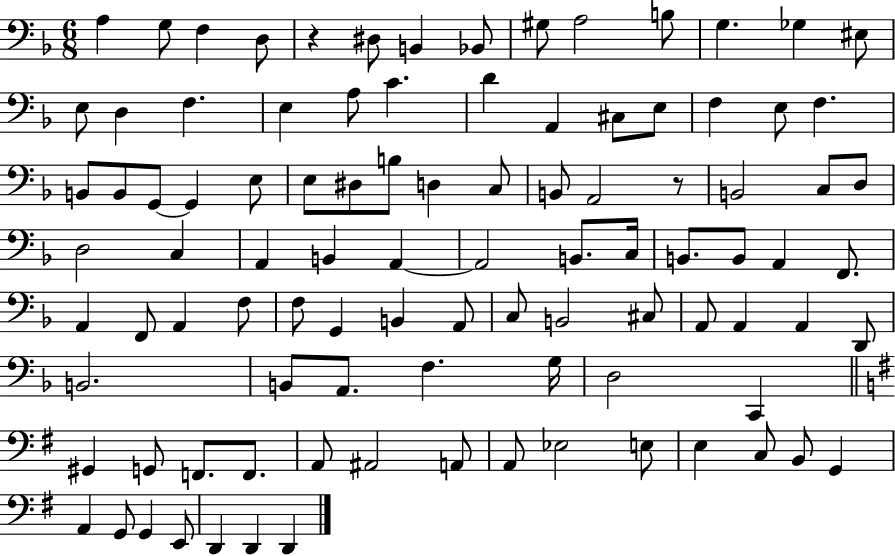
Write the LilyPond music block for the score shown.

{
  \clef bass
  \numericTimeSignature
  \time 6/8
  \key f \major
  a4 g8 f4 d8 | r4 dis8 b,4 bes,8 | gis8 a2 b8 | g4. ges4 eis8 | \break e8 d4 f4. | e4 a8 c'4. | d'4 a,4 cis8 e8 | f4 e8 f4. | \break b,8 b,8 g,8~ g,4 e8 | e8 dis8 b8 d4 c8 | b,8 a,2 r8 | b,2 c8 d8 | \break d2 c4 | a,4 b,4 a,4~ | a,2 b,8. c16 | b,8. b,8 a,4 f,8. | \break a,4 f,8 a,4 f8 | f8 g,4 b,4 a,8 | c8 b,2 cis8 | a,8 a,4 a,4 d,8 | \break b,2. | b,8 a,8. f4. g16 | d2 c,4 | \bar "||" \break \key g \major gis,4 g,8 f,8. f,8. | a,8 ais,2 a,8 | a,8 ees2 e8 | e4 c8 b,8 g,4 | \break a,4 g,8 g,4 e,8 | d,4 d,4 d,4 | \bar "|."
}